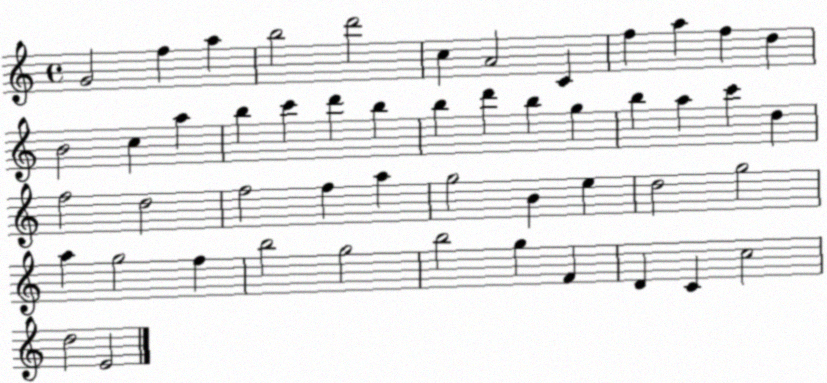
X:1
T:
M:C
L:1/8
K:C
G4 f2 a2 | b4 d'4 | c2 A4 C2 | f2 a2 f2 d2 |
B4 c2 a2 | b2 c'2 d'2 b2 | b2 d'2 b2 g2 | b2 a2 c'2 d2 |
f4 d4 | f4 f2 a2 | g4 B2 e2 | d4 g4 |
a2 g4 f2 | b4 g4 | b4 g2 F2 | D2 C2 c4 |
d4 E4 |]